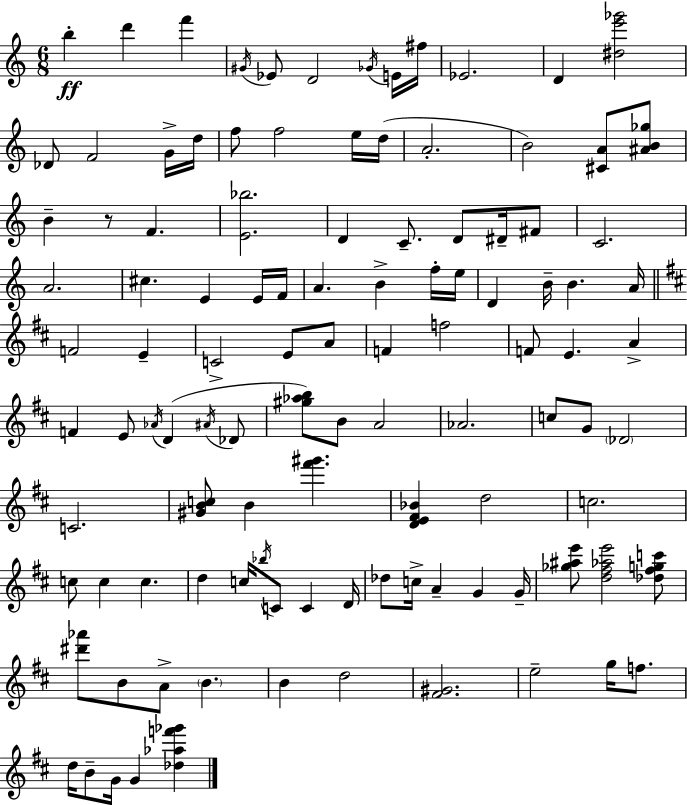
B5/q D6/q F6/q {G#4/s} Eb4/e D4/h {Gb4/s} E4/s F#5/s Eb4/h. D4/q [D#5,E6,Gb6]/h Db4/e F4/h G4/s D5/s F5/e F5/h E5/s D5/s A4/h. B4/h [C#4,A4]/e [A#4,B4,Gb5]/e B4/q R/e F4/q. [E4,Bb5]/h. D4/q C4/e. D4/e D#4/s F#4/e C4/h. A4/h. C#5/q. E4/q E4/s F4/s A4/q. B4/q F5/s E5/s D4/q B4/s B4/q. A4/s F4/h E4/q C4/h E4/e A4/e F4/q F5/h F4/e E4/q. A4/q F4/q E4/e {Ab4/s} D4/q {A#4/s} Db4/e [G#5,Ab5,B5]/e B4/e A4/h Ab4/h. C5/e G4/e Db4/h C4/h. [G#4,B4,C5]/e B4/q [F#6,G#6]/q. [D4,E4,F#4,Bb4]/q D5/h C5/h. C5/e C5/q C5/q. D5/q C5/s {Bb5/s} C4/e C4/q D4/s Db5/e C5/s A4/q G4/q G4/s [Gb5,A#5,E6]/e [D5,F#5,Ab5,E6]/h [Db5,F#5,G5,C6]/e [D#6,Ab6]/e B4/e A4/e B4/q. B4/q D5/h [F#4,G#4]/h. E5/h G5/s F5/e. D5/s B4/e G4/s G4/q [Db5,Ab5,F6,Gb6]/q